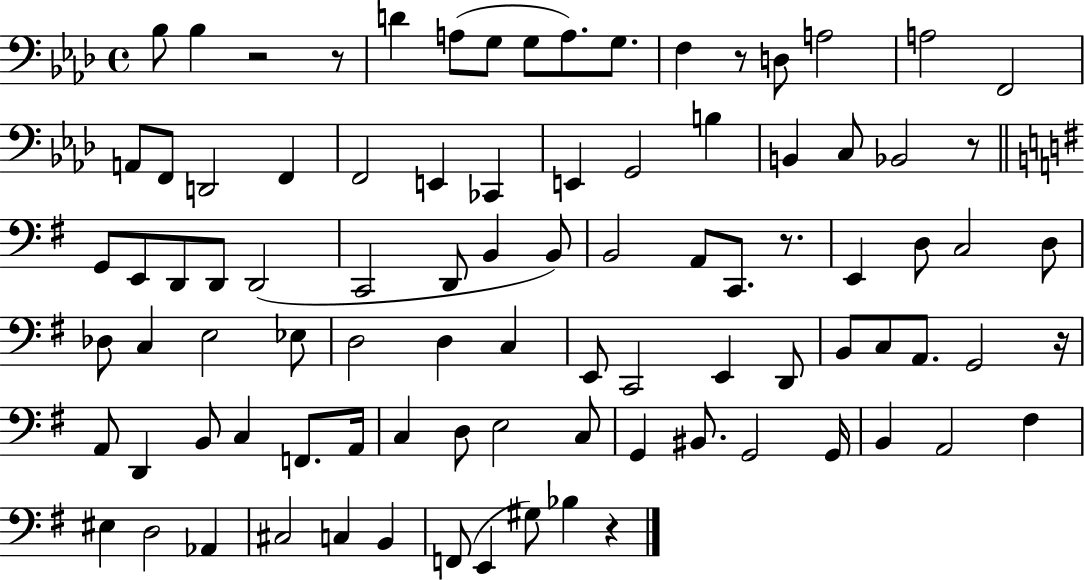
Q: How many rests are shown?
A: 7